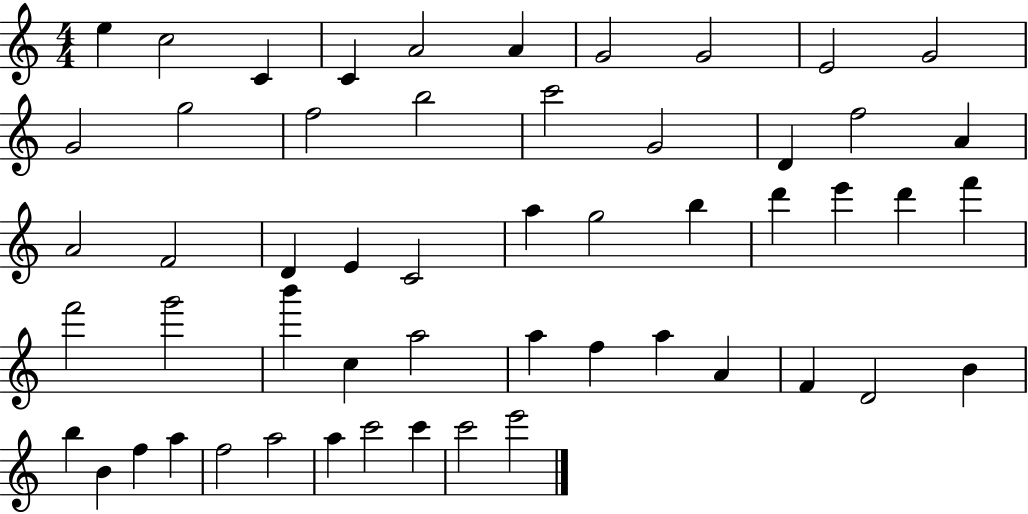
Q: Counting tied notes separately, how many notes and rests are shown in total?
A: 54